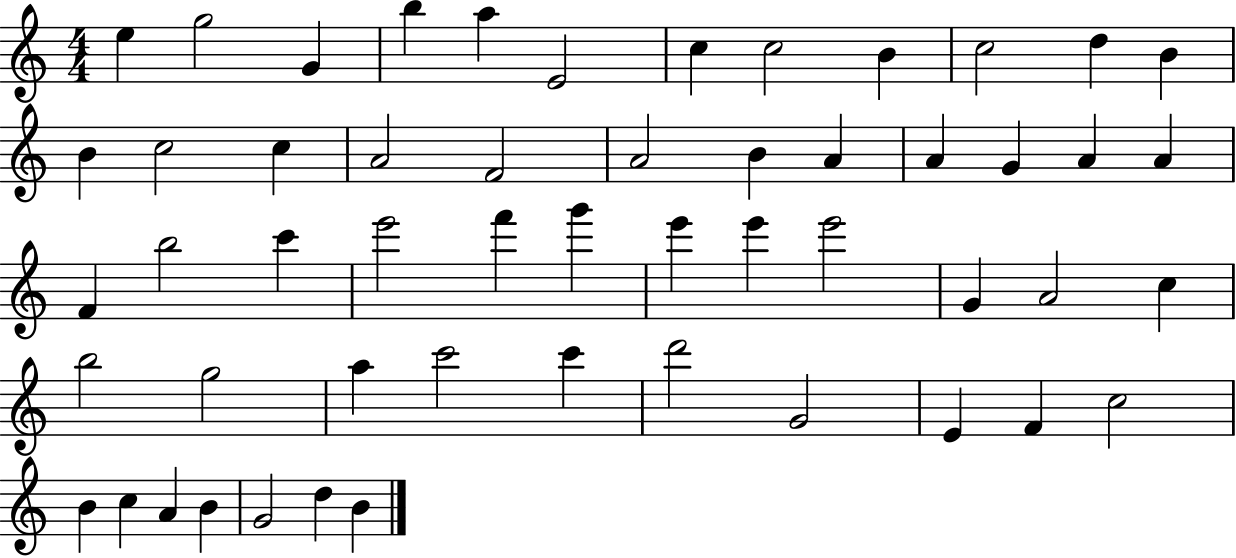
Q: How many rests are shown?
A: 0